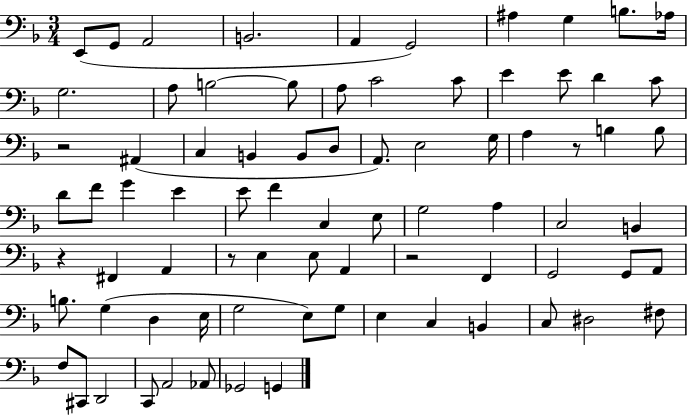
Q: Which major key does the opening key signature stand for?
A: F major